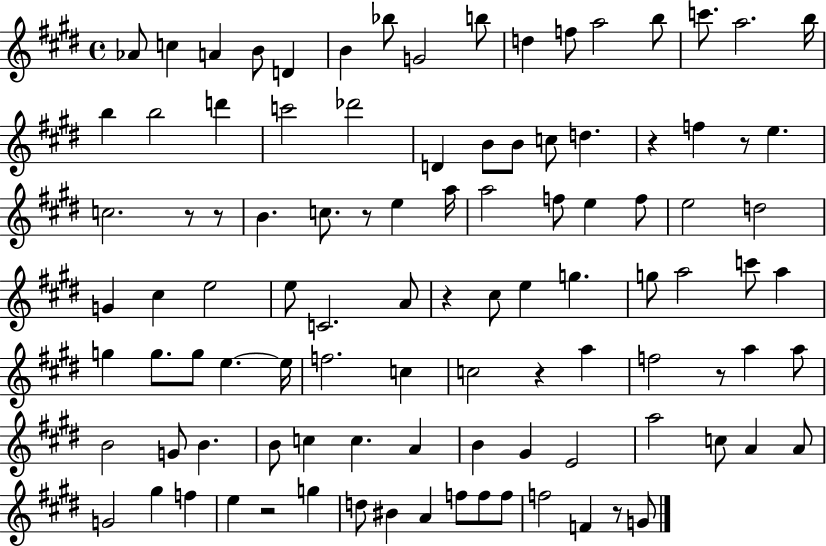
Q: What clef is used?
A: treble